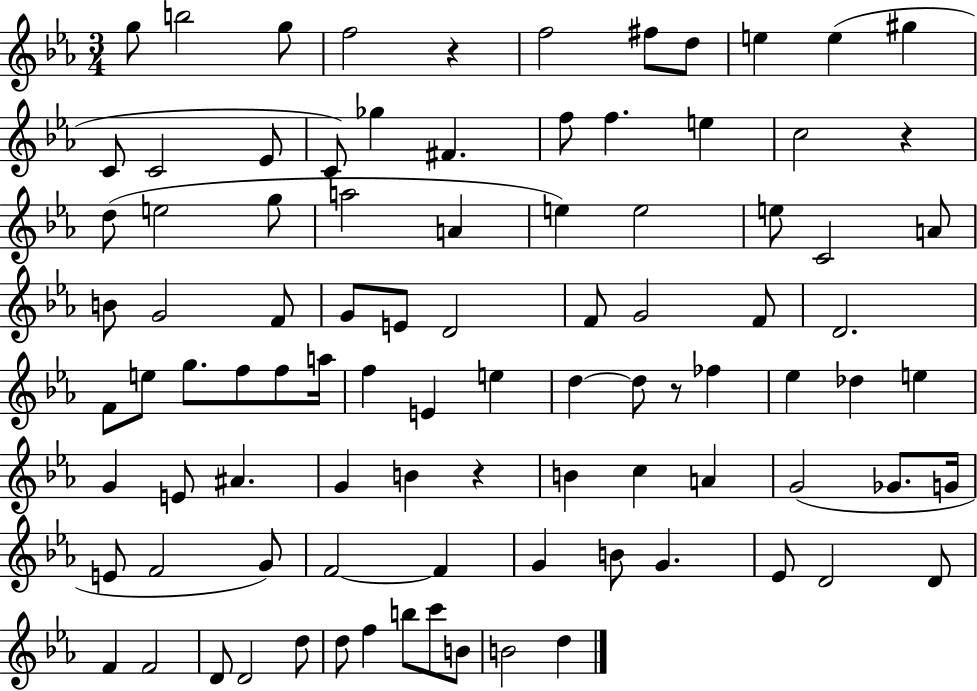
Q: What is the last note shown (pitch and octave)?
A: D5